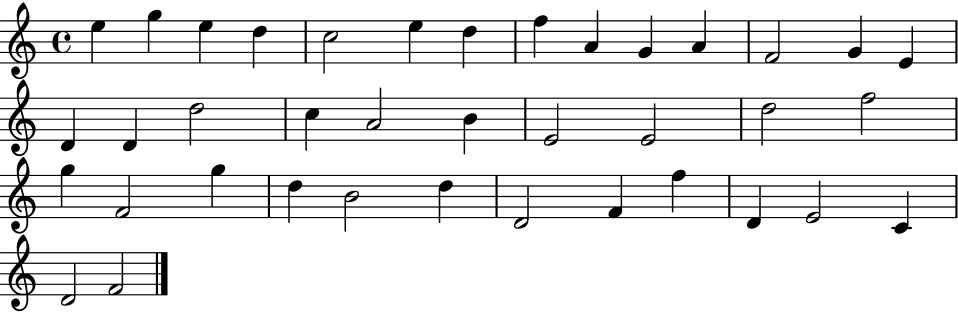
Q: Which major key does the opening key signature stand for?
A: C major